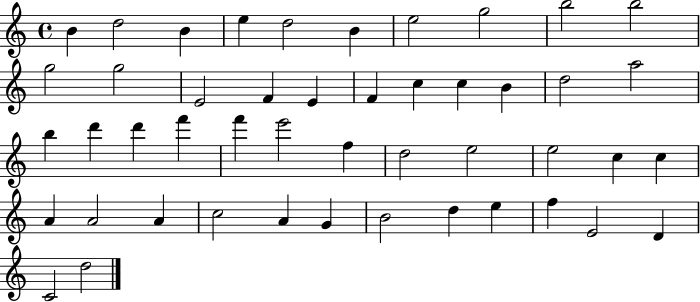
{
  \clef treble
  \time 4/4
  \defaultTimeSignature
  \key c \major
  b'4 d''2 b'4 | e''4 d''2 b'4 | e''2 g''2 | b''2 b''2 | \break g''2 g''2 | e'2 f'4 e'4 | f'4 c''4 c''4 b'4 | d''2 a''2 | \break b''4 d'''4 d'''4 f'''4 | f'''4 e'''2 f''4 | d''2 e''2 | e''2 c''4 c''4 | \break a'4 a'2 a'4 | c''2 a'4 g'4 | b'2 d''4 e''4 | f''4 e'2 d'4 | \break c'2 d''2 | \bar "|."
}